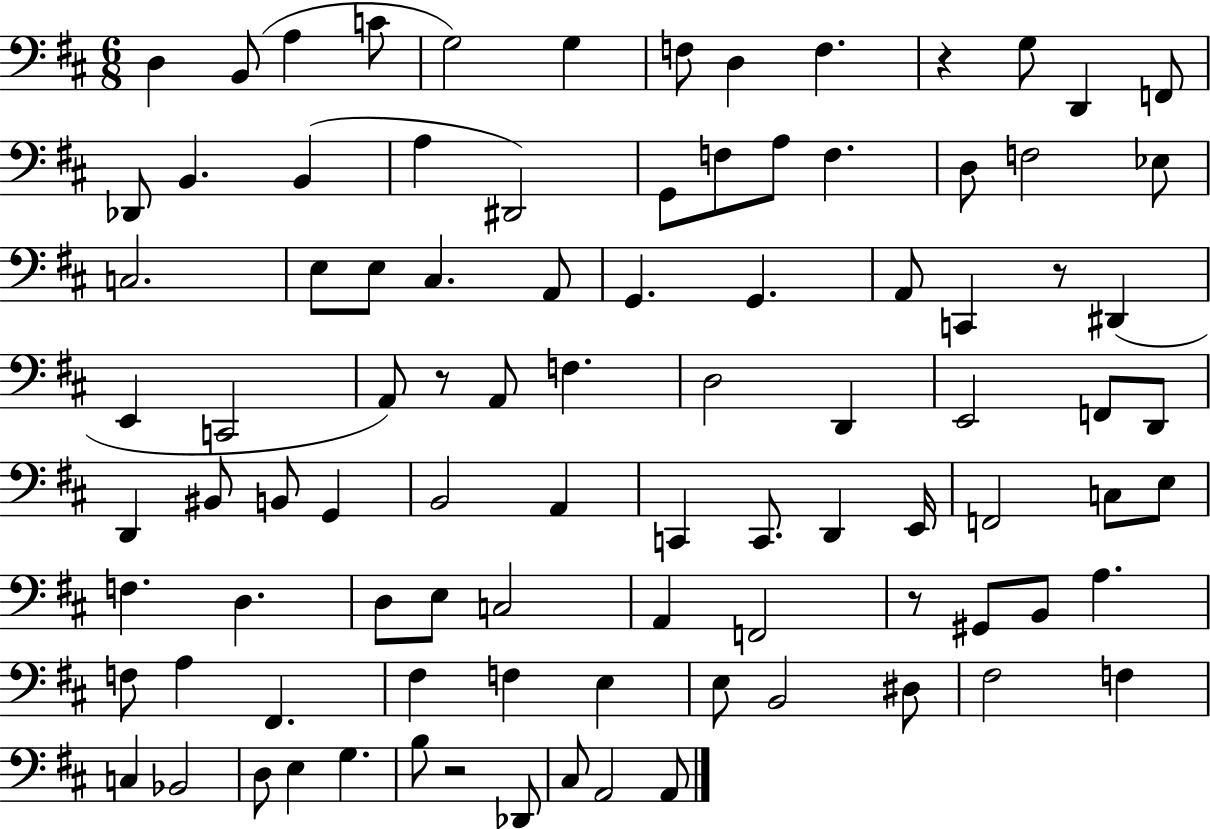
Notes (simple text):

D3/q B2/e A3/q C4/e G3/h G3/q F3/e D3/q F3/q. R/q G3/e D2/q F2/e Db2/e B2/q. B2/q A3/q D#2/h G2/e F3/e A3/e F3/q. D3/e F3/h Eb3/e C3/h. E3/e E3/e C#3/q. A2/e G2/q. G2/q. A2/e C2/q R/e D#2/q E2/q C2/h A2/e R/e A2/e F3/q. D3/h D2/q E2/h F2/e D2/e D2/q B#2/e B2/e G2/q B2/h A2/q C2/q C2/e. D2/q E2/s F2/h C3/e E3/e F3/q. D3/q. D3/e E3/e C3/h A2/q F2/h R/e G#2/e B2/e A3/q. F3/e A3/q F#2/q. F#3/q F3/q E3/q E3/e B2/h D#3/e F#3/h F3/q C3/q Bb2/h D3/e E3/q G3/q. B3/e R/h Db2/e C#3/e A2/h A2/e